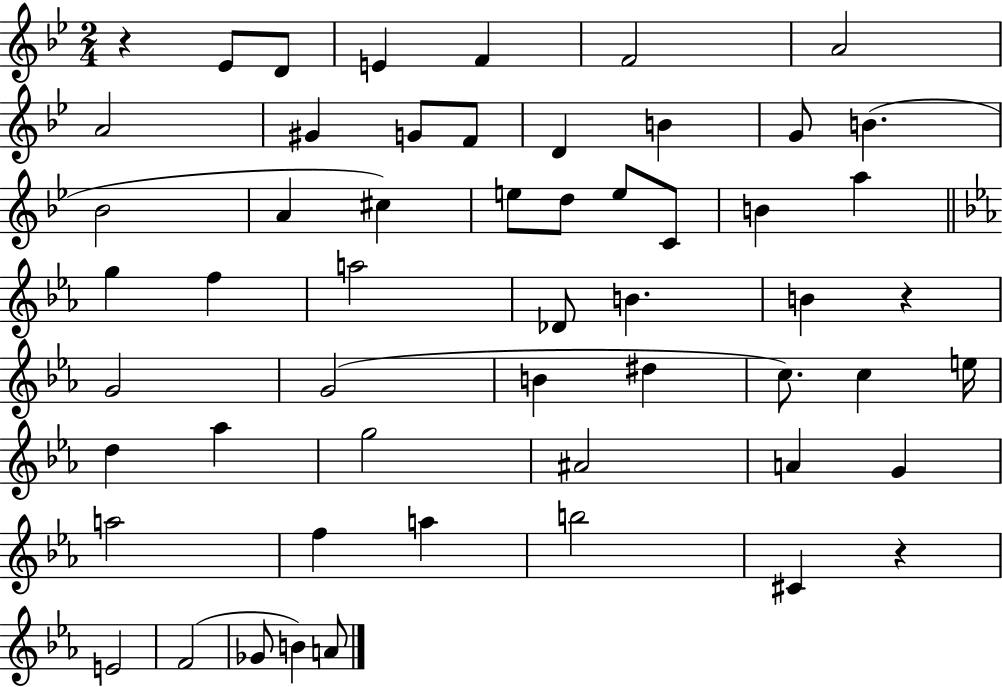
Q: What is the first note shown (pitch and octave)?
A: Eb4